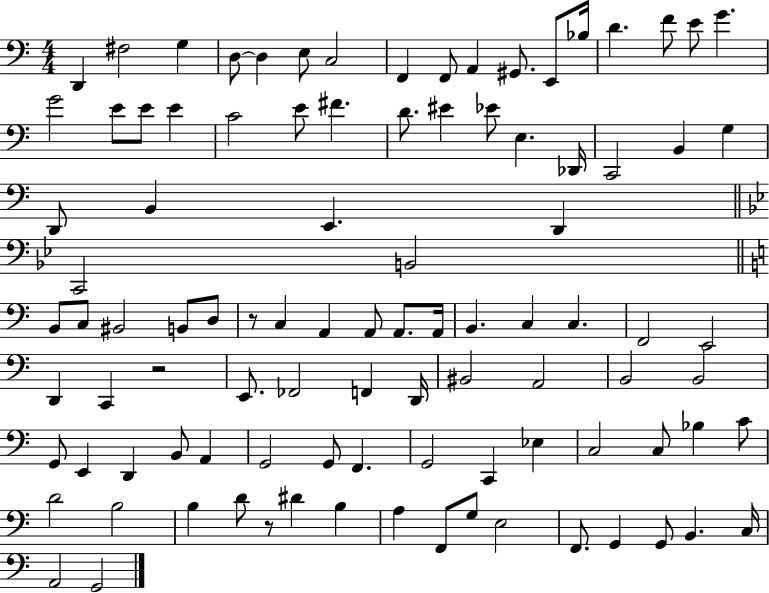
D2/q F#3/h G3/q D3/e D3/q E3/e C3/h F2/q F2/e A2/q G#2/e. E2/e Bb3/s D4/q. F4/e E4/e G4/q. G4/h E4/e E4/e E4/q C4/h E4/e F#4/q. D4/e. E#4/q Eb4/e E3/q. Db2/s C2/h B2/q G3/q D2/e B2/q E2/q. D2/q C2/h B2/h B2/e C3/e B#2/h B2/e D3/e R/e C3/q A2/q A2/e A2/e. A2/s B2/q. C3/q C3/q. F2/h E2/h D2/q C2/q R/h E2/e. Fb2/h F2/q D2/s B#2/h A2/h B2/h B2/h G2/e E2/q D2/q B2/e A2/q G2/h G2/e F2/q. G2/h C2/q Eb3/q C3/h C3/e Bb3/q C4/e D4/h B3/h B3/q D4/e R/e D#4/q B3/q A3/q F2/e G3/e E3/h F2/e. G2/q G2/e B2/q. C3/s A2/h G2/h